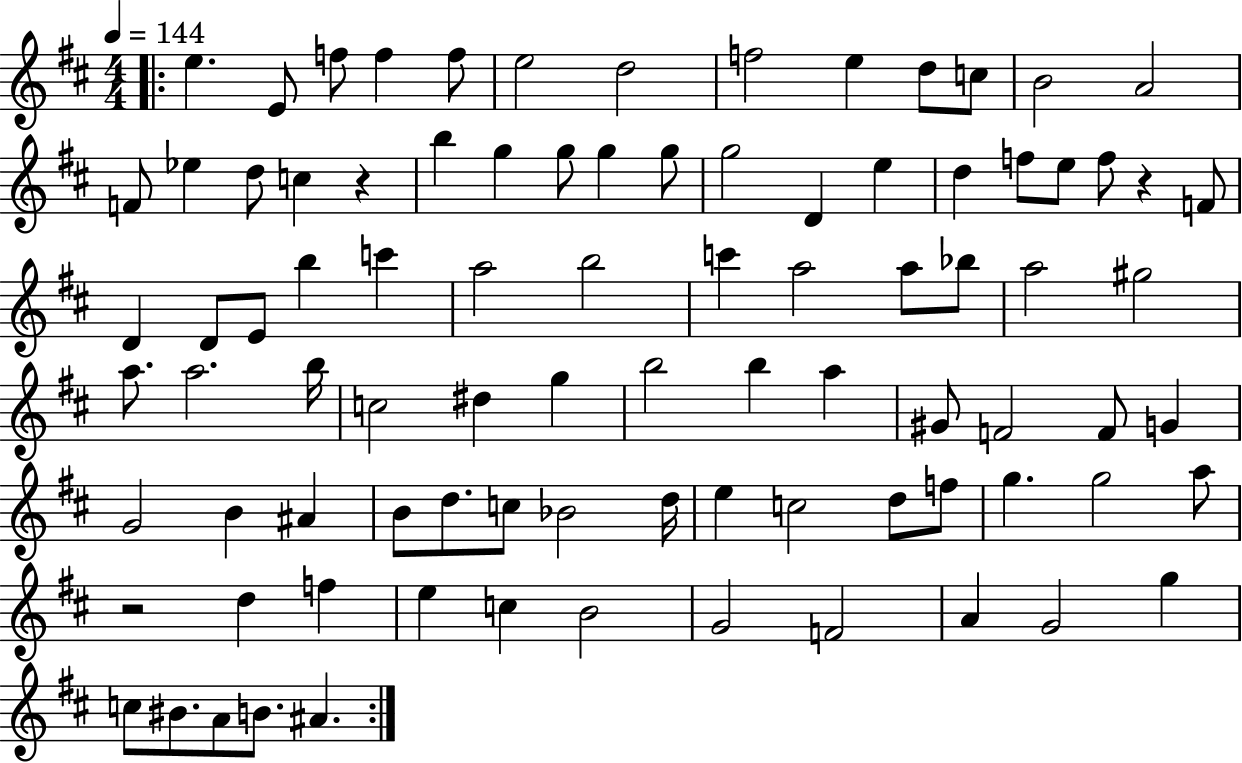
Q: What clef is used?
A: treble